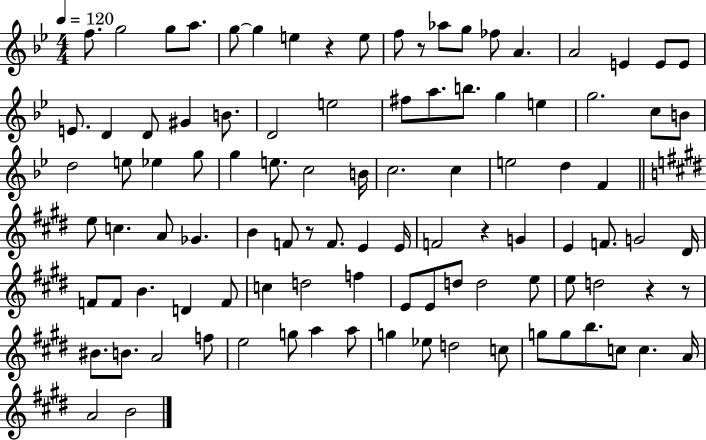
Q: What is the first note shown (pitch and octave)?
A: F5